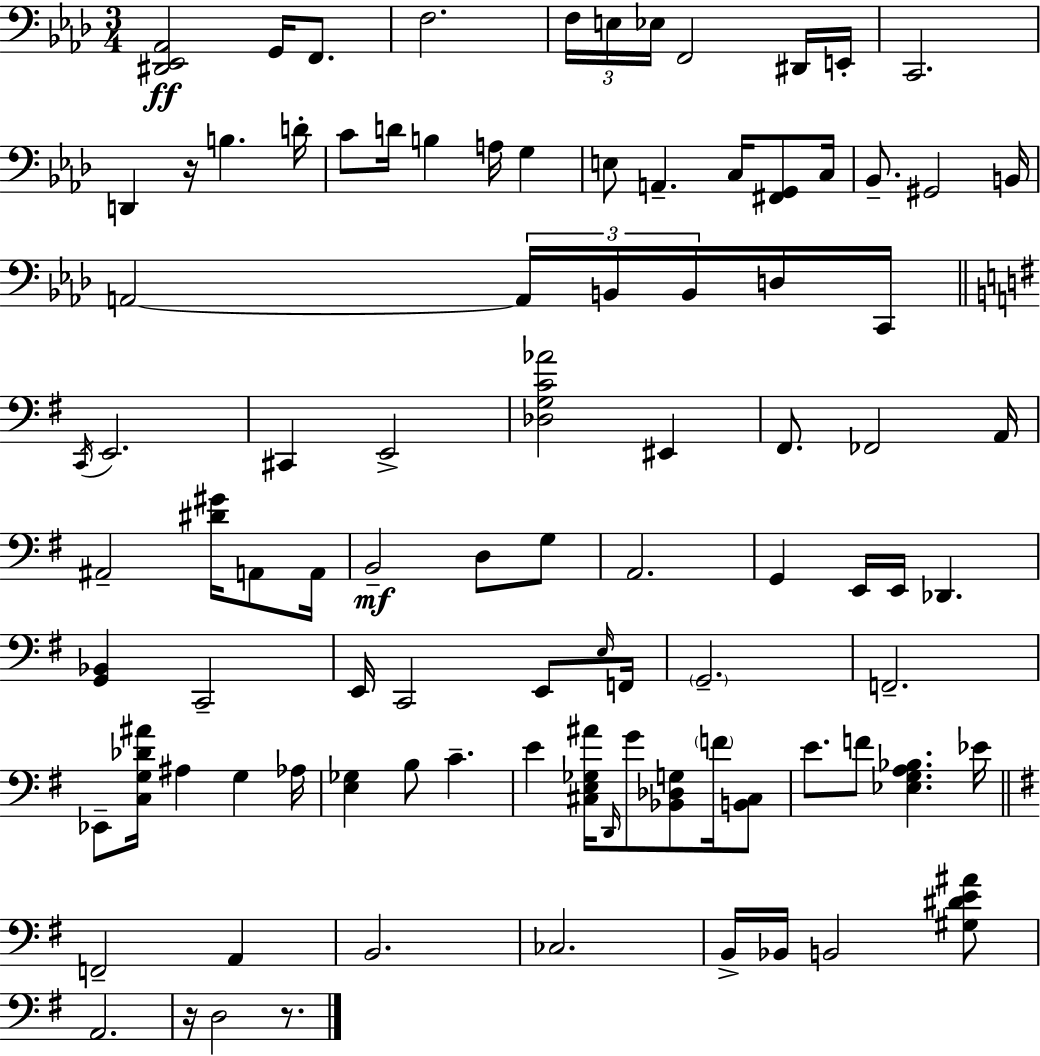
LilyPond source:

{
  \clef bass
  \numericTimeSignature
  \time 3/4
  \key aes \major
  <dis, ees, aes,>2\ff g,16 f,8. | f2. | \tuplet 3/2 { f16 e16 ees16 } f,2 dis,16 e,16-. | c,2. | \break d,4 r16 b4. d'16-. | c'8 d'16 b4 a16 g4 | e8 a,4.-- c16 <fis, g,>8 c16 | bes,8.-- gis,2 b,16 | \break a,2~ \tuplet 3/2 { a,16 b,16 b,16 } d16 c,16 | \bar "||" \break \key e \minor \acciaccatura { c,16 } e,2. | cis,4 e,2-> | <des g c' aes'>2 eis,4 | fis,8. fes,2 a,16 | \break ais,2-- <dis' gis'>16 a,8 a,16 | b,2--\mf d8 g8 | a,2. | g,4 e,16 e,16 des,4. | \break <g, bes,>4 c,2-- | e,16 c,2 e,8 \grace { e16 } f,16 | \parenthesize g,2.-- | f,2.-- | \break ees,8-- <c g des' ais'>16 ais4 g4 aes16 | <e ges>4 b8 c'4.-- | e'4 <cis e ges ais'>16 \grace { d,16 } g'8 <bes, des g>8 \parenthesize f'16 <b, cis>8 | e'8. f'8 <ees g a bes>4. ees'16 | \break \bar "||" \break \key g \major f,2-- a,4 | b,2. | ces2. | b,16-> bes,16 b,2 <gis dis' e' ais'>8 | \break a,2. | r16 d2 r8. | \bar "|."
}